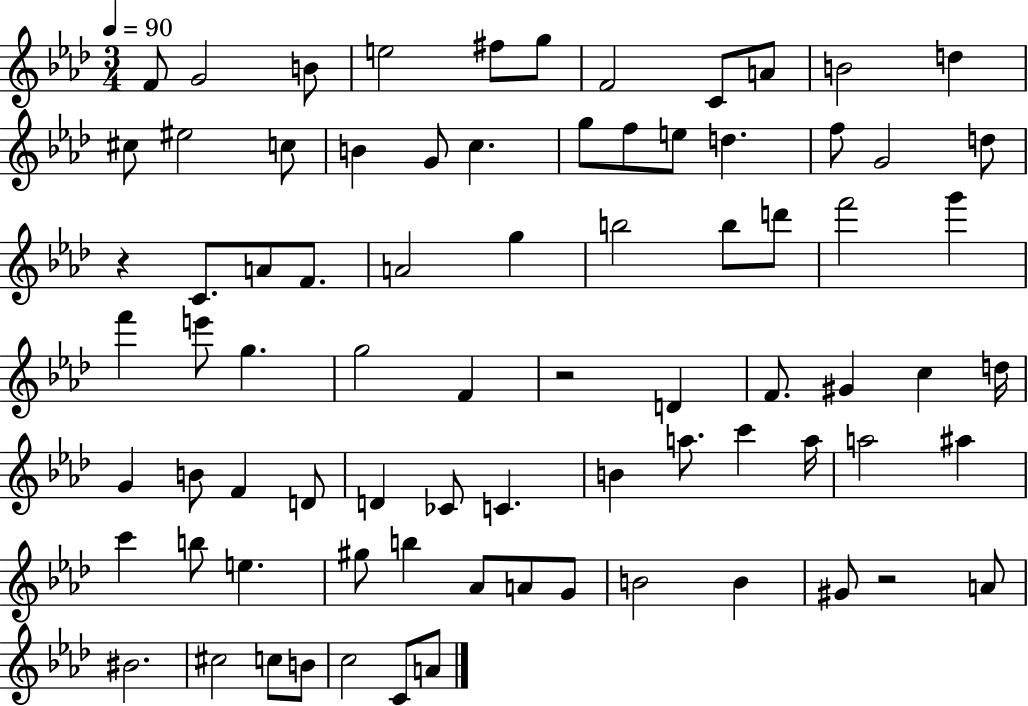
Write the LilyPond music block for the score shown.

{
  \clef treble
  \numericTimeSignature
  \time 3/4
  \key aes \major
  \tempo 4 = 90
  f'8 g'2 b'8 | e''2 fis''8 g''8 | f'2 c'8 a'8 | b'2 d''4 | \break cis''8 eis''2 c''8 | b'4 g'8 c''4. | g''8 f''8 e''8 d''4. | f''8 g'2 d''8 | \break r4 c'8. a'8 f'8. | a'2 g''4 | b''2 b''8 d'''8 | f'''2 g'''4 | \break f'''4 e'''8 g''4. | g''2 f'4 | r2 d'4 | f'8. gis'4 c''4 d''16 | \break g'4 b'8 f'4 d'8 | d'4 ces'8 c'4. | b'4 a''8. c'''4 a''16 | a''2 ais''4 | \break c'''4 b''8 e''4. | gis''8 b''4 aes'8 a'8 g'8 | b'2 b'4 | gis'8 r2 a'8 | \break bis'2. | cis''2 c''8 b'8 | c''2 c'8 a'8 | \bar "|."
}